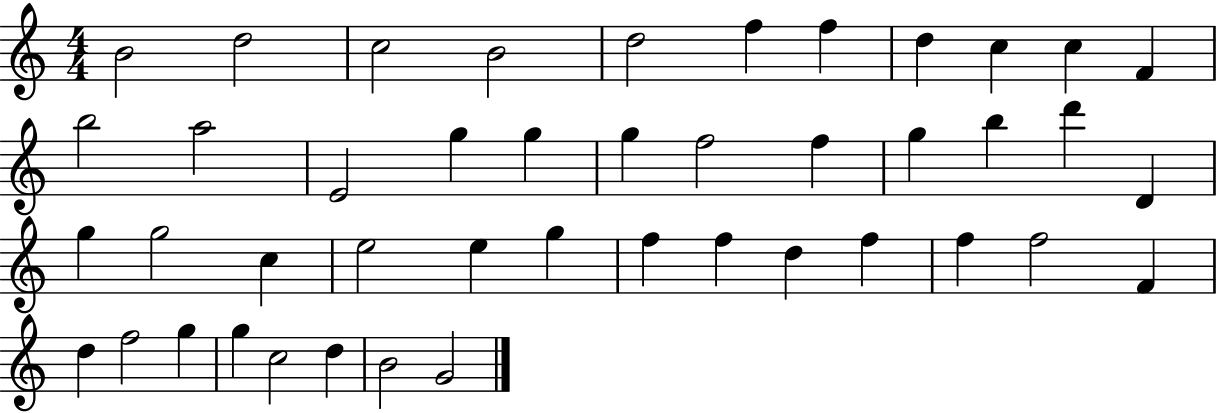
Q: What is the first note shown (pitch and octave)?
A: B4